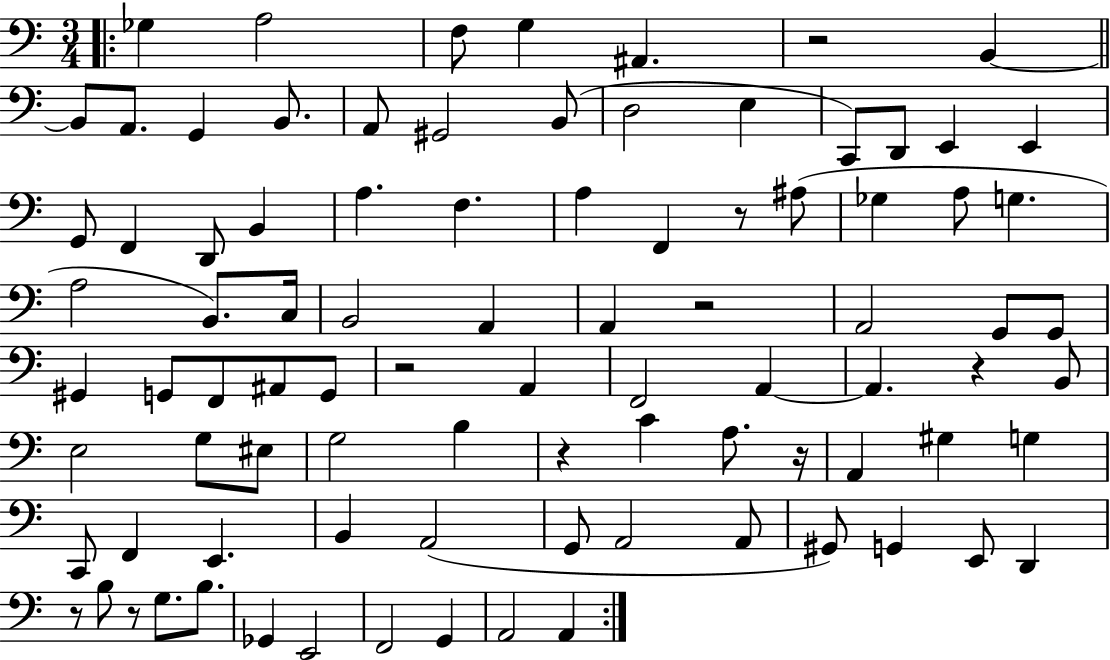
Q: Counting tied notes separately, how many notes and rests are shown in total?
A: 90